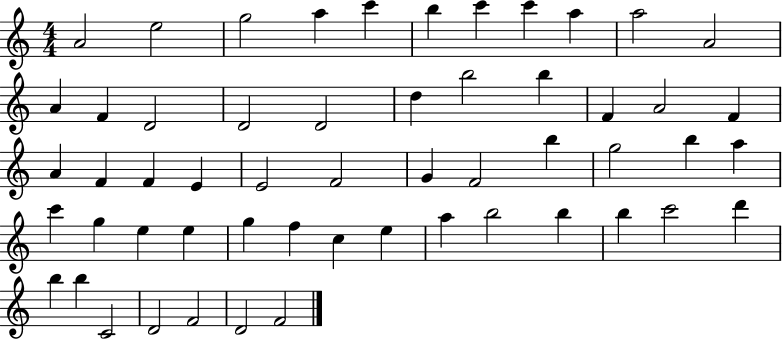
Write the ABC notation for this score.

X:1
T:
M:4/4
L:1/8
K:C
A4 e4 | g4 a2 c'2 | b2 c'2 c'2 a2 | a4 A4 |
A2 F2 D4 | D4 D4 | d2 b4 b2 | F2 A4 F2 |
A2 F2 F2 E2 | E4 F4 | G2 F4 b2 | g4 b2 a2 |
c'2 g2 e2 e2 | g2 f2 c2 e2 | a2 b4 b2 | b2 c'4 d'2 |
b2 b2 C4 | D4 F4 | D4 F4 |]